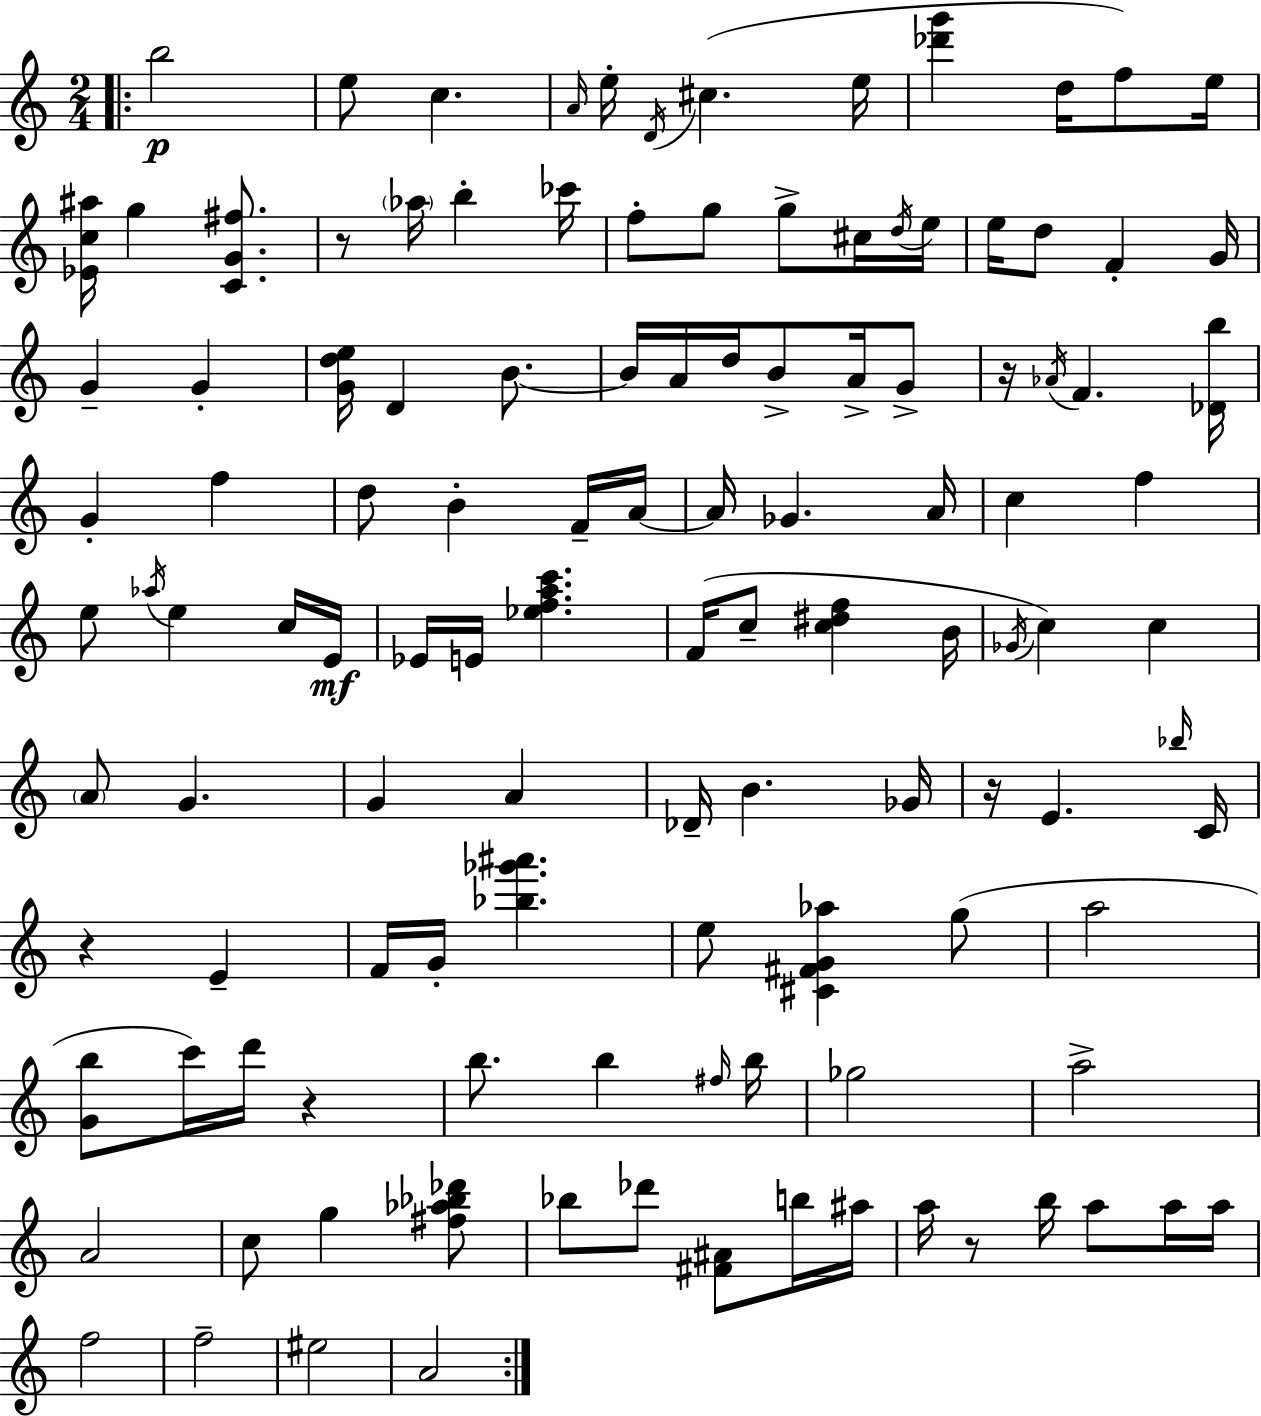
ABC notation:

X:1
T:
M:2/4
L:1/8
K:C
|: !p!b4 | e c3 | {A/2} .e/2 {/D/2} (^c3 e/2 | [_d'g']2 =d/2 f) e/2 |
[_Ec^a]/2 g2 [CG^f]3/2 | z _a/2 .b2 _c'/2 | .f g !accent!g ^c/2 {/d/2} e/2 | e/2 d .F2 G/2 |
!tenuto!G2 .G2 | [Gde]/2 D2 B3/2- | B/2 A/2 d/2 !accent!B !accent!A/2 !accent!G | z/2 {/_A/2} F3 [_Db]/2 |
.G2 f2 | d .B2 !tenuto!F/2 A/2- | A/2 _G3 A/2 | c2 f2 |
e {/_a/2} e2 c/2 !mf!E/2 | _E/2 =E/2 [_efac']3 | (F/2 !tenuto!c [c^df]2 B/2 | {/_G/2} c2) c2 |
A G3 | G2 A2 | !tenuto!_D/2 B3 _G/2 | z/2 E3 {_b/2} C/2 |
z2 !tenuto!E2 | F/2 .G/2 [_b_g'^a']3 | e [^C^FG_a]2 (g | a4 |
[Gb] c'/2) d'/2 z2 | b3/2 b2 {^f/2} b/2 | _g4 | !accent!a4 |
A4 | c g2 [^f_a_b_d'] | _b _d' [^F^A] =b/2 ^a/2 | a/2 z b/2 a a/2 a/2 |
f4 | !tenuto!f4 | ^e4 | A4 :|